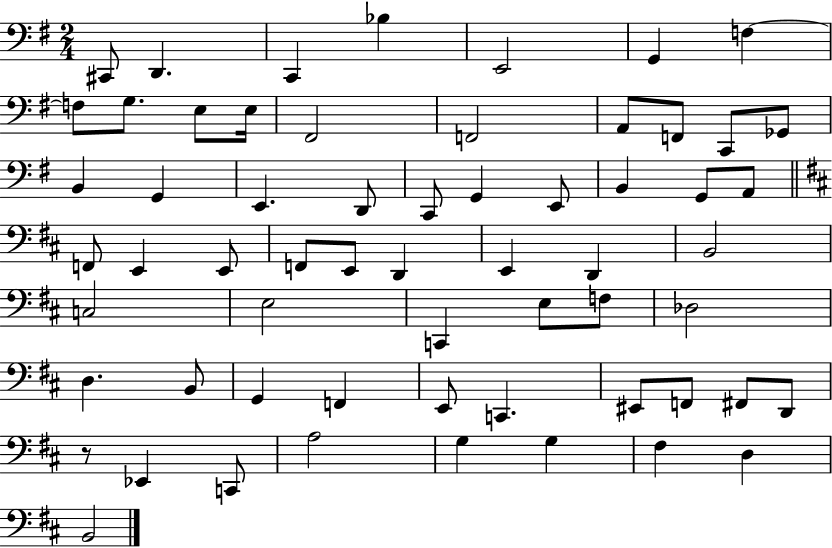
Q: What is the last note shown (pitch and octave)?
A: B2